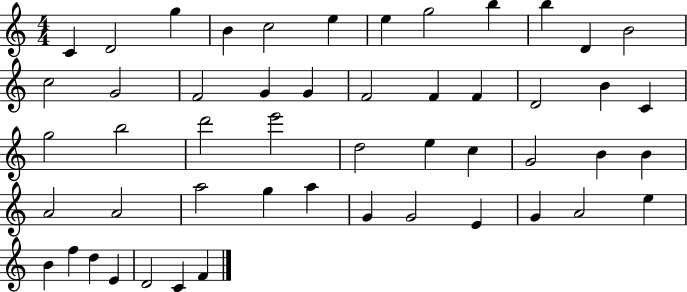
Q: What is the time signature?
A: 4/4